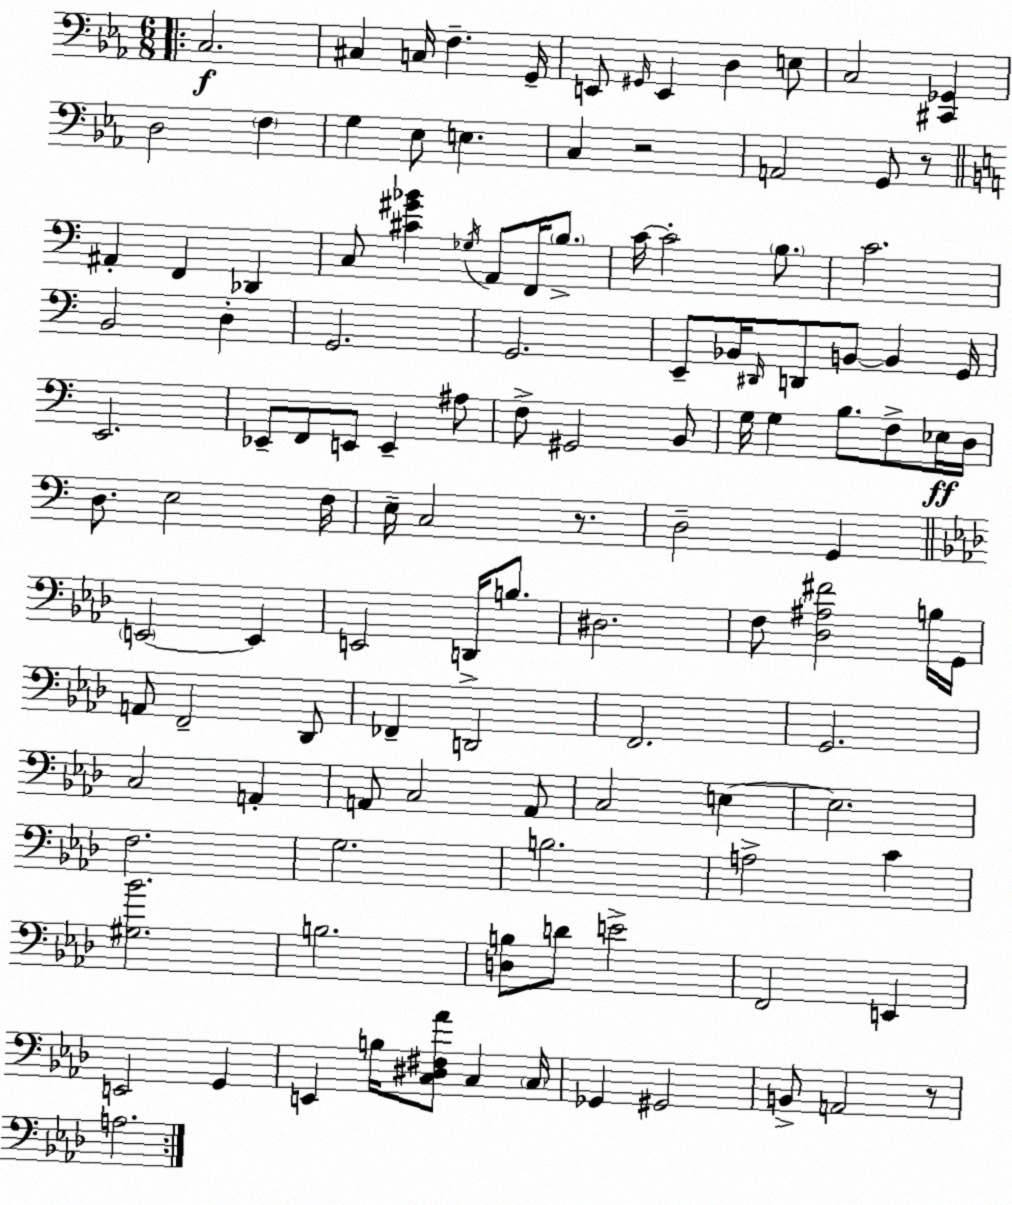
X:1
T:
M:6/8
L:1/8
K:Eb clef=bass
|: !f!C,6 | ^C,2 =C,/2 !tenuto!F,3 !tenuto!G,,/2 | =E,, {^G,,/2} =E,,2 D,2 =E, | C,4 [^C,,_G,,]2 |
D,4 F,2 | G,2 E, =E,3 | C,2 z4 | =A,,4 G,, z ||
K:C clef=bass
.^A,,2 F,,2 _D,,2 | C, [^C^G_B]2 {/_G,/2} A,, F,,/2 !accent!=B,3/2 | C/2- .C4 B,3/2 | C6 |
B,,4 .D,2 | G,,6 | G,,6 | !tenuto!E,, _B,,/2 {^D,,/2} =D,, =B,,- =B,,2 G,,/2 |
E,,6 | !tenuto!_E,, F,, =E,, !tenuto!=E,,2 ^A, | !accent!F, ^G,,4 B,, | G,/2 G,2 B,3/2 !accent!F, !ff!_E,/2 D,/2 |
D,3/2 E,4 F,/2 | !tenuto!E,/2 C,4 z3/2 | !tenuto!D,4 G,,2 ||
K:Ab clef=bass
=E,,4- =E,,2 | =E,,4 !accent!=D,,/2 =B,3/2 | ^D,6 | F, [D,^A,^F]4 =B,/2 G,,/2 |
=A,, !tenuto!F,,4 D,, | !tenuto!_F,,2 =D,,4 | F,,6 | G,,6 |
C,4 .=A,,2 | =A,, C,4 =A,, | C,4 =E,2- | =E,6 |
F,6 | G,6 | =B,6 | !accent!=A,4 C2 |
[^G,B]6 | =B,6 | [=D,=B,] =D !accent!=E4 | F,,4 =E,,2 |
=E,,4 G,,2 | =E,,2 =B,/2 [C,^D,^F,A] C,2 C,/2 | _G,,2 ^G,,4 | !accent!=B,, =A,,4 z |
=A,6 :|